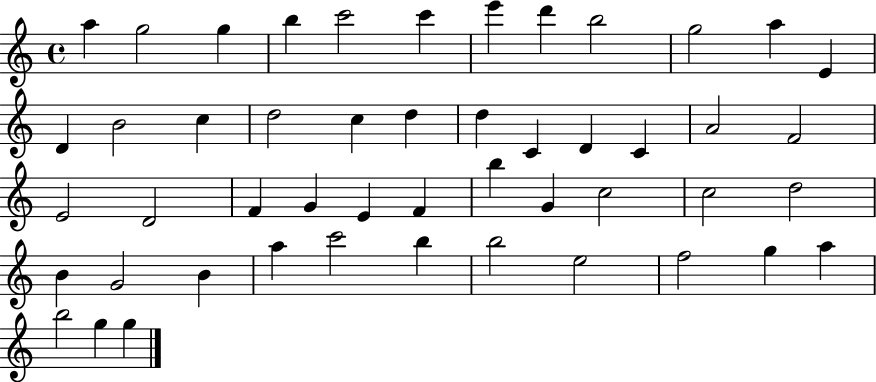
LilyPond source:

{
  \clef treble
  \time 4/4
  \defaultTimeSignature
  \key c \major
  a''4 g''2 g''4 | b''4 c'''2 c'''4 | e'''4 d'''4 b''2 | g''2 a''4 e'4 | \break d'4 b'2 c''4 | d''2 c''4 d''4 | d''4 c'4 d'4 c'4 | a'2 f'2 | \break e'2 d'2 | f'4 g'4 e'4 f'4 | b''4 g'4 c''2 | c''2 d''2 | \break b'4 g'2 b'4 | a''4 c'''2 b''4 | b''2 e''2 | f''2 g''4 a''4 | \break b''2 g''4 g''4 | \bar "|."
}